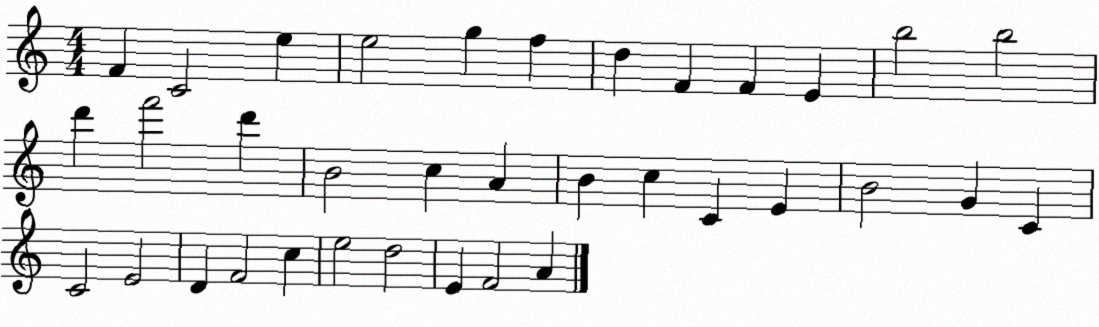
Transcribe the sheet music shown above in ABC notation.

X:1
T:
M:4/4
L:1/8
K:C
F2 C4 e2 | e4 g2 f2 | d2 F2 F2 E2 | b4 b4 |
d'2 f'4 d'2 | B4 c2 A2 | B2 c2 C2 E2 | B4 G2 C2 |
C4 E4 | D2 F4 c2 | e4 d4 | E2 F4 A2 |]